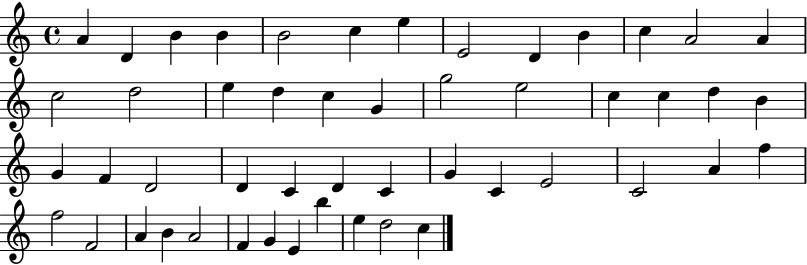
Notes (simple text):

A4/q D4/q B4/q B4/q B4/h C5/q E5/q E4/h D4/q B4/q C5/q A4/h A4/q C5/h D5/h E5/q D5/q C5/q G4/q G5/h E5/h C5/q C5/q D5/q B4/q G4/q F4/q D4/h D4/q C4/q D4/q C4/q G4/q C4/q E4/h C4/h A4/q F5/q F5/h F4/h A4/q B4/q A4/h F4/q G4/q E4/q B5/q E5/q D5/h C5/q